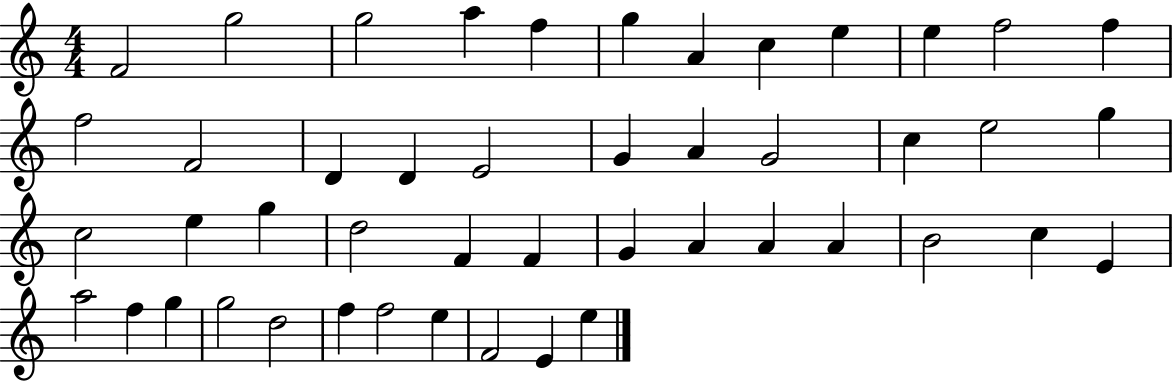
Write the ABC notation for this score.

X:1
T:
M:4/4
L:1/8
K:C
F4 g4 | g4 a2 f2 | g2 A2 c2 e2 | e2 f4 f2 |
f4 F4 | D2 D2 E4 | G2 A2 G4 | c2 e4 g2 |
c4 e2 g2 | d4 F2 F2 | G2 A2 A2 A2 | B4 c2 E2 |
a4 f2 g2 | g4 d4 | f2 f4 e2 | F4 E2 e2 |]